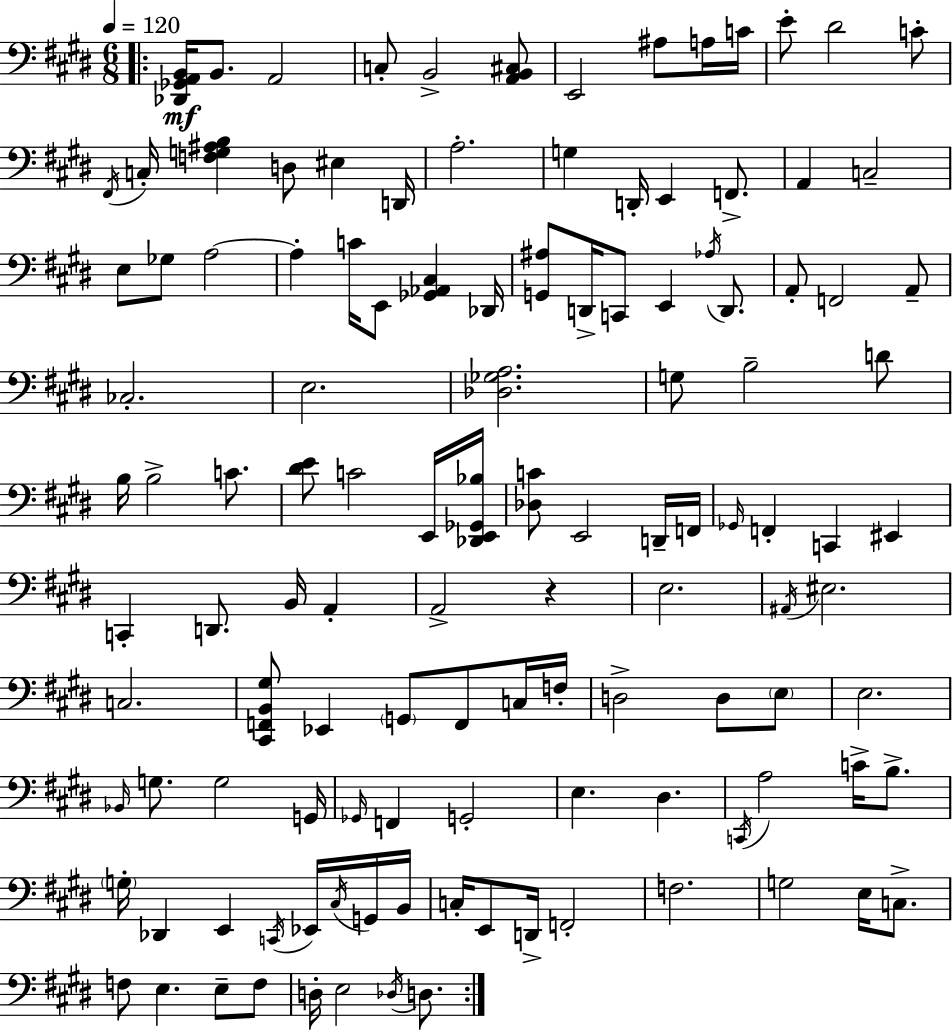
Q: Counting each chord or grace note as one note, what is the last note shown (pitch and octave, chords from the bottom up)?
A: D3